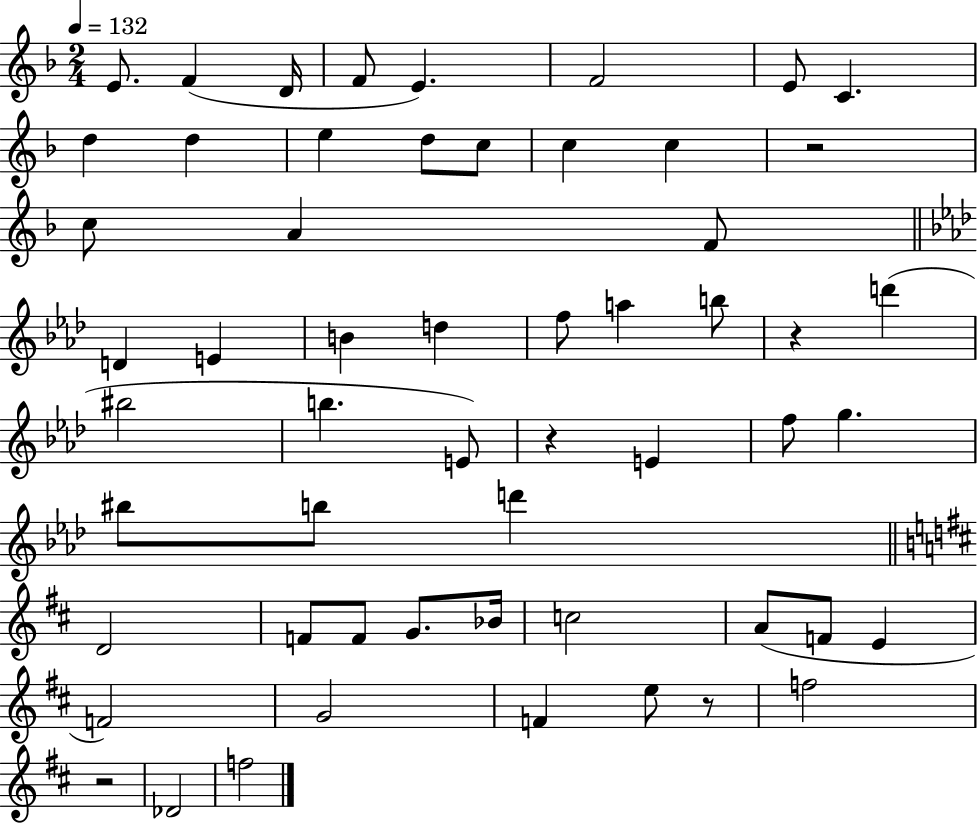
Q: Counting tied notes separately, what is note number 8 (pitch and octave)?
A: C4